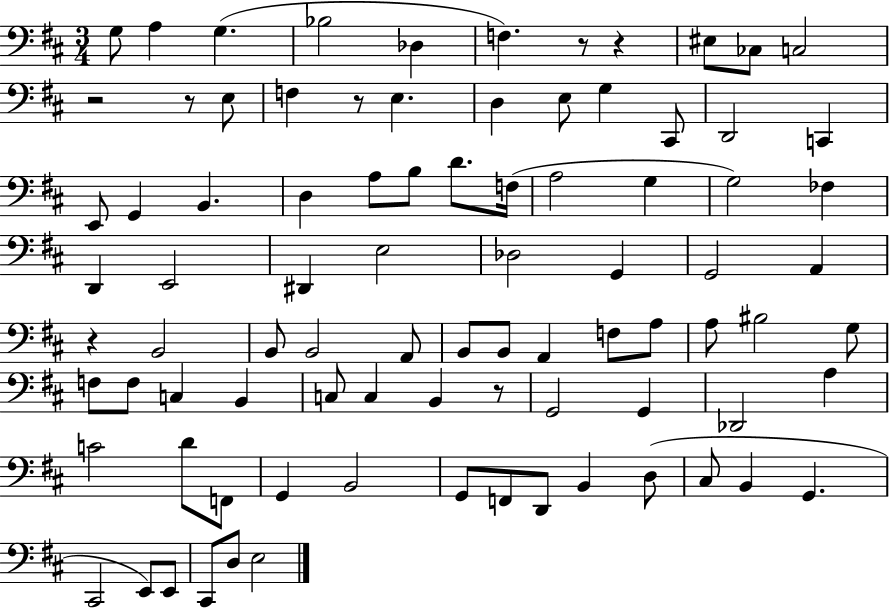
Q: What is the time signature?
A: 3/4